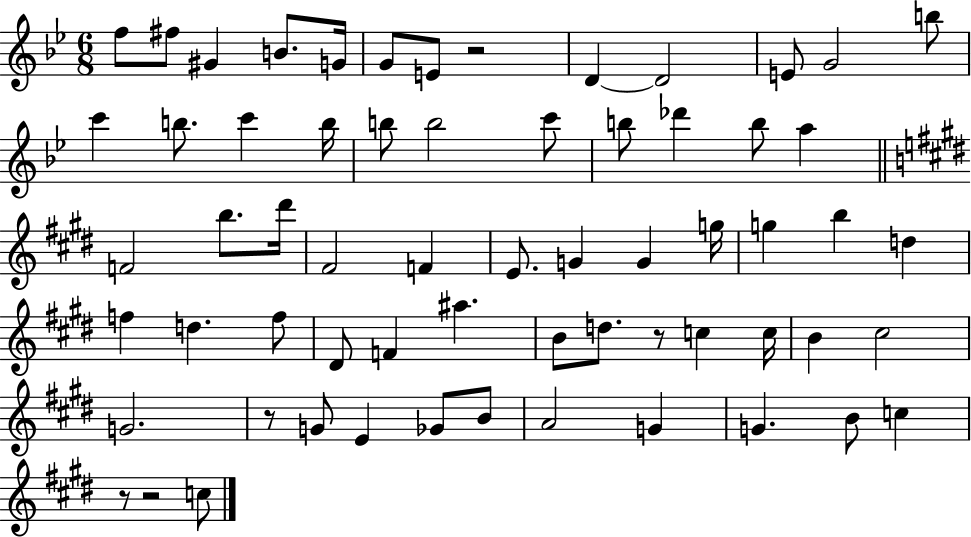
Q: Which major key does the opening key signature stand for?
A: Bb major